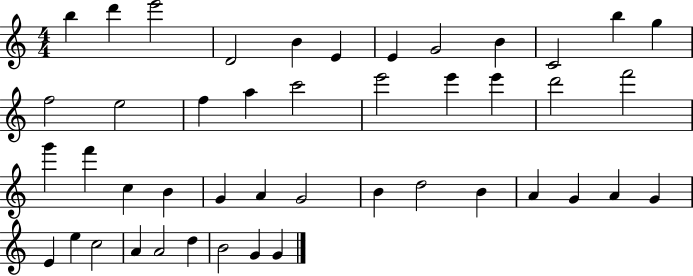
{
  \clef treble
  \numericTimeSignature
  \time 4/4
  \key c \major
  b''4 d'''4 e'''2 | d'2 b'4 e'4 | e'4 g'2 b'4 | c'2 b''4 g''4 | \break f''2 e''2 | f''4 a''4 c'''2 | e'''2 e'''4 e'''4 | d'''2 f'''2 | \break g'''4 f'''4 c''4 b'4 | g'4 a'4 g'2 | b'4 d''2 b'4 | a'4 g'4 a'4 g'4 | \break e'4 e''4 c''2 | a'4 a'2 d''4 | b'2 g'4 g'4 | \bar "|."
}